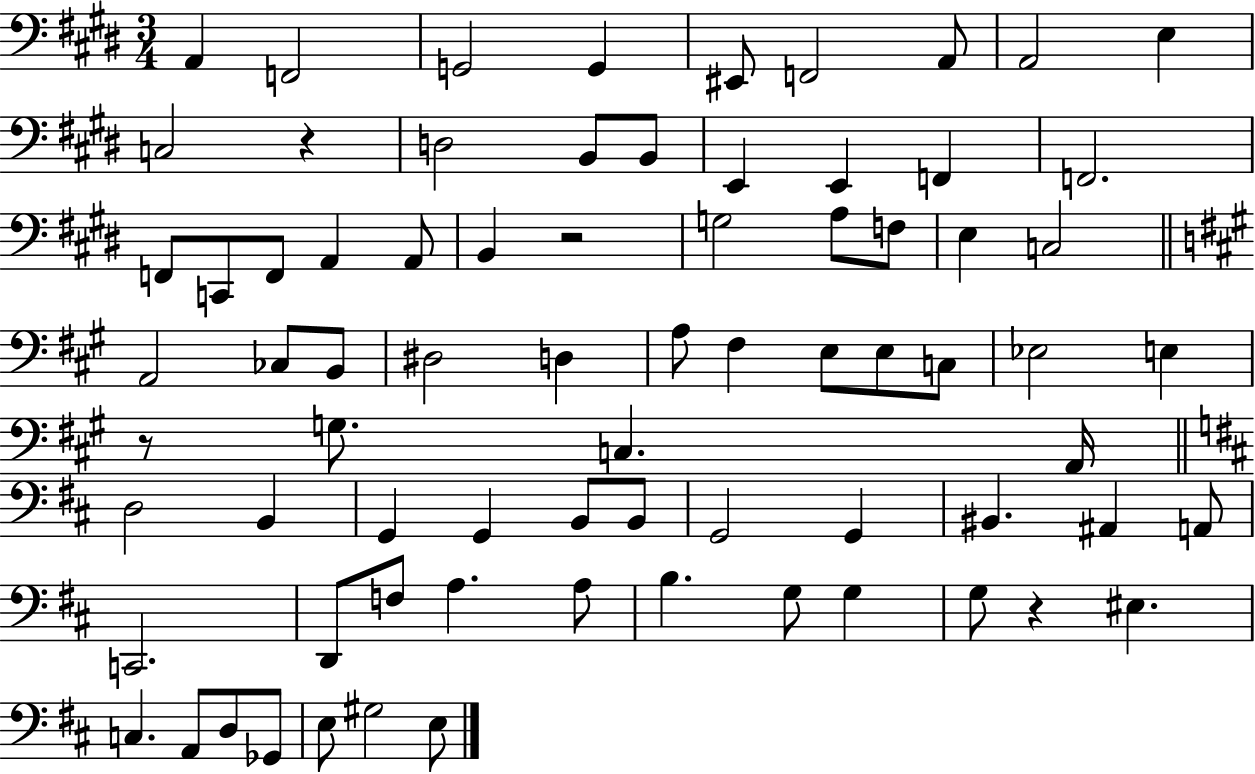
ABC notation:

X:1
T:
M:3/4
L:1/8
K:E clef=bass
A,,2 =F,,4 | =G,,4 =G,,2 | ^E,, =F,,4 A,, | A,,4 E,2 |
=C,4 z2 | =D,4 B,, B,, | E,,2 E,,2 =F,,2 | =F,,6 |
=F,, =C,, =F,, A,,2 A,, | B,,2 z4 | =G,4 A, =F, | E,2 =C,4 ||
K:A clef=bass
A,,4 _C, B,, | ^D,4 =D,2 | A, F,2 E, E, =C, | _E,4 =E,2 |
z =G,3/2 =C,3 A,,/2 ||
K:D clef=bass
D,4 B,,2 | G,,2 G,,2 B,, B,, | G,,4 G,,2 | ^B,,3 ^A,,2 =A,, |
=C,,6 | D,, =F, A,3 A, | B,3 G, G,2 | G, z2 ^E,3 |
=C,3 A,, D, _G,, | E, ^G,4 E, |]